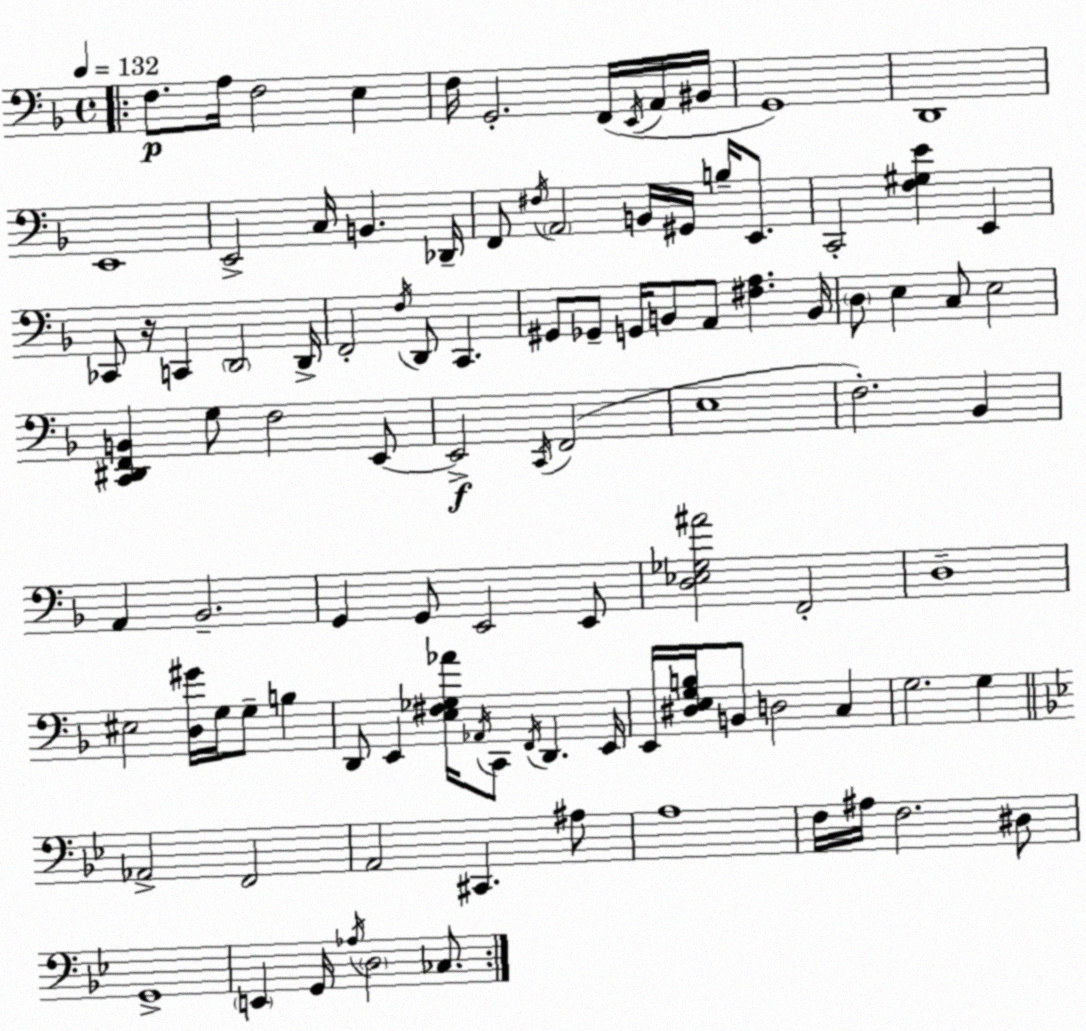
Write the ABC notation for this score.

X:1
T:
M:C
L:1/8
Q:1/4=132
K:F clef=bass
|: !p!F,3/2 A,/2 F,4 E,2 | F,/2 .G,,6 (F,,/2 {/E,,/2} A,,/2 ^B,,/2 | G,,8) | D,,8 |
E,,8 | !accent!E,,4 C,/2 =B,,3 !tenuto!_D,,/2 | F,, {/^F,/2} A,,4 =B,,/2 ^G,,/2 !tenuto!=B,/2 E,,3/2 | .C,,4 [F,^G,E]2 E,,2 |
_C,, z/2 =C,,2 D,,4 !accent!D,,/2 | .F,,4 {/F,/2} D,, C,,3 | ^G,, !tenuto!_G,, =G,,/2 =B,, A,, [^F,A,]3 =B,,/2 | D, E,2 C, E,4 |
[C,,^D,,F,,=B,,]2 G, F,4 E,,- | !f!!accent!E,,4 {/C,,/2} (F,,4 | E,8 | .F,6) B,,2 |
A,,2 !tenuto!B,,6 | G,,2 G,, E,,4 E,, | [D,_E,_G,^A]4 .F,,4 | !tenuto!D,8 |
^E,4 [D,^G]/2 =G,/2 !tenuto!=G, =B,2 | D,, E,,2 [E,^F,_G,_A]/2 {/_A,,/2} C,, {/=F,,/2} D,,3 E,,/2 | E,,/2 [^D,E,G,=B,]/2 =B,, =D,4 C,2 | G,6 G,2 ||
K:Bb clef=bass
!accent!_A,,4 F,,4 | A,,4 ^C,,3 ^A, | A,8 | F,/2 ^A,/2 F,6 ^D, |
!accent!G,,8 | =E,,2 G,,/2 {/_A,/2} D,4 _C,3/2 :|